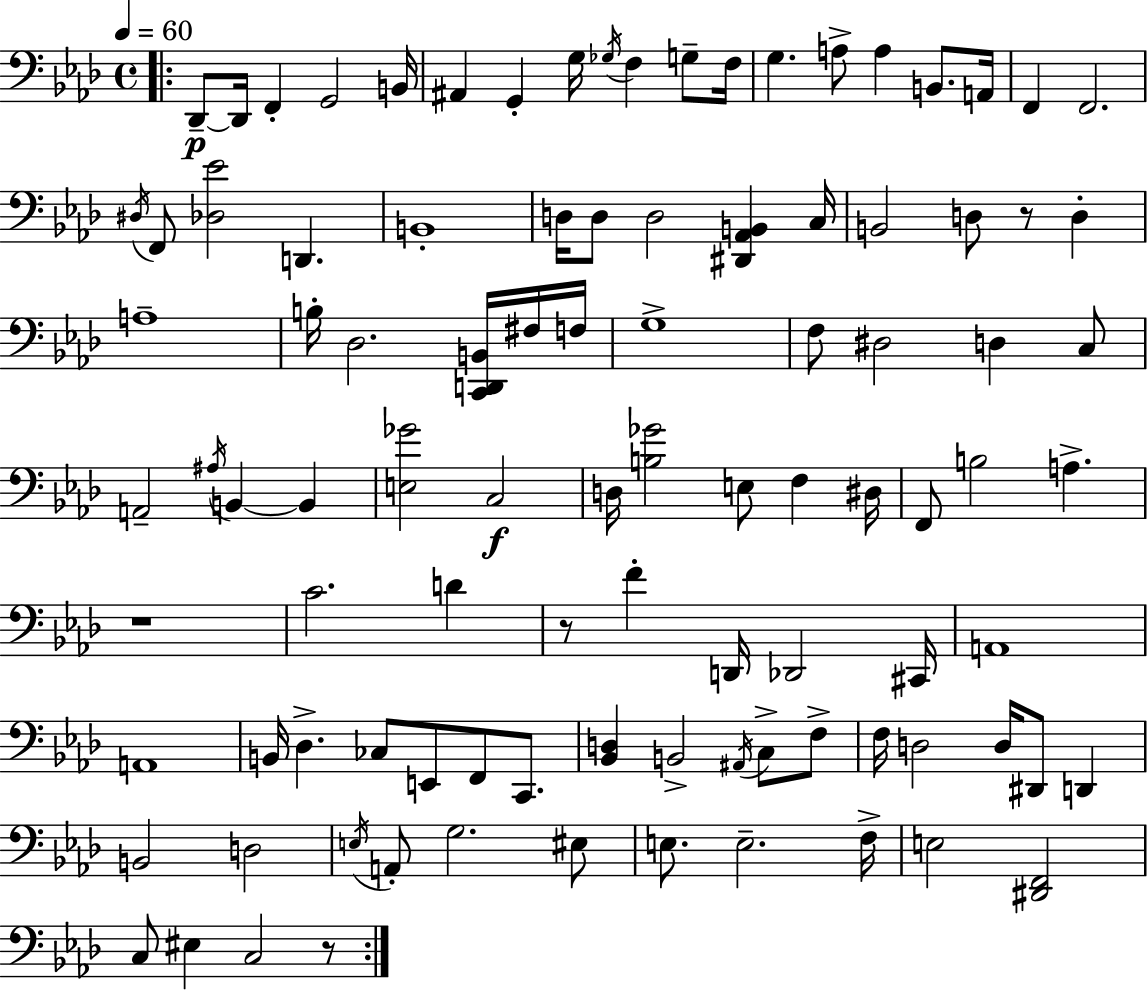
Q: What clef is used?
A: bass